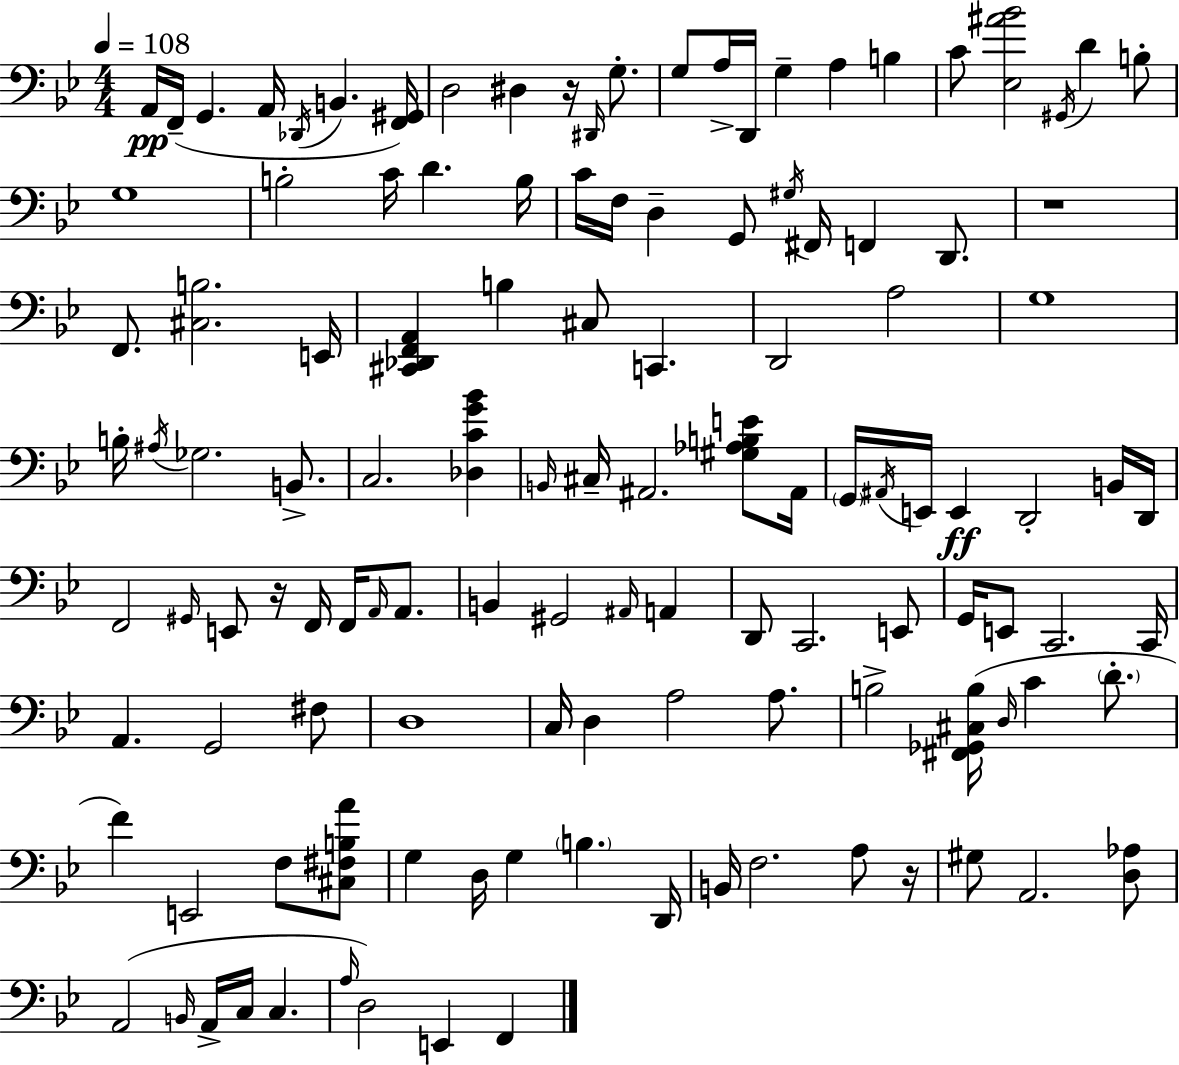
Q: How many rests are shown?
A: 4